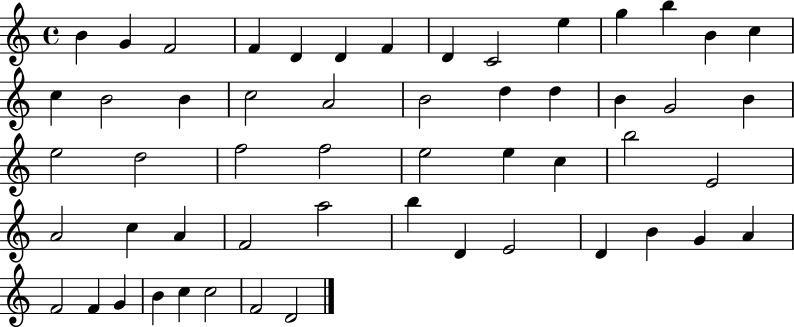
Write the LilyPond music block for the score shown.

{
  \clef treble
  \time 4/4
  \defaultTimeSignature
  \key c \major
  b'4 g'4 f'2 | f'4 d'4 d'4 f'4 | d'4 c'2 e''4 | g''4 b''4 b'4 c''4 | \break c''4 b'2 b'4 | c''2 a'2 | b'2 d''4 d''4 | b'4 g'2 b'4 | \break e''2 d''2 | f''2 f''2 | e''2 e''4 c''4 | b''2 e'2 | \break a'2 c''4 a'4 | f'2 a''2 | b''4 d'4 e'2 | d'4 b'4 g'4 a'4 | \break f'2 f'4 g'4 | b'4 c''4 c''2 | f'2 d'2 | \bar "|."
}